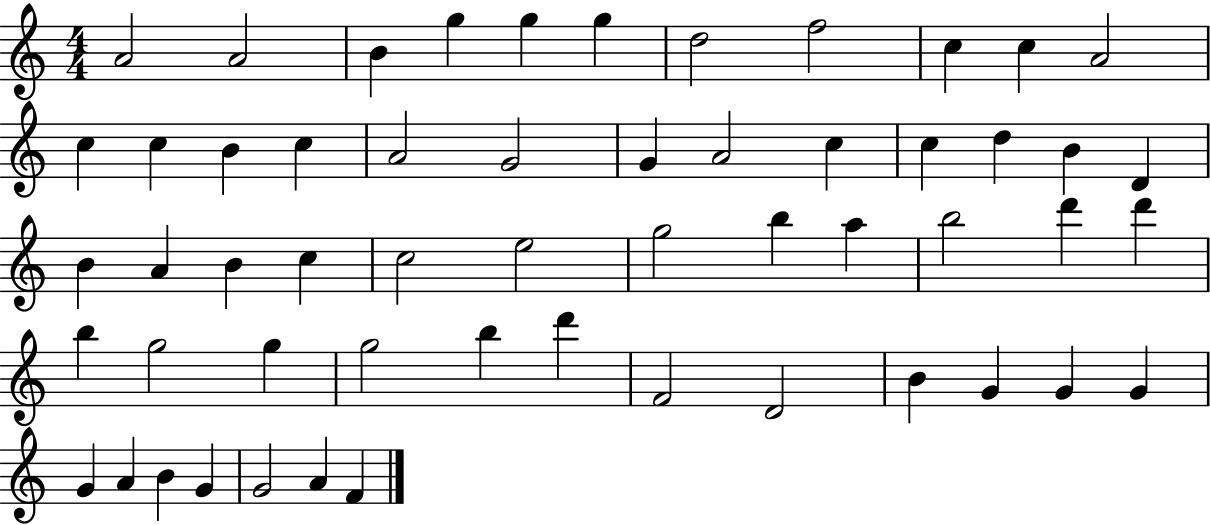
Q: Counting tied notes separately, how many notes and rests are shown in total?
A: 55